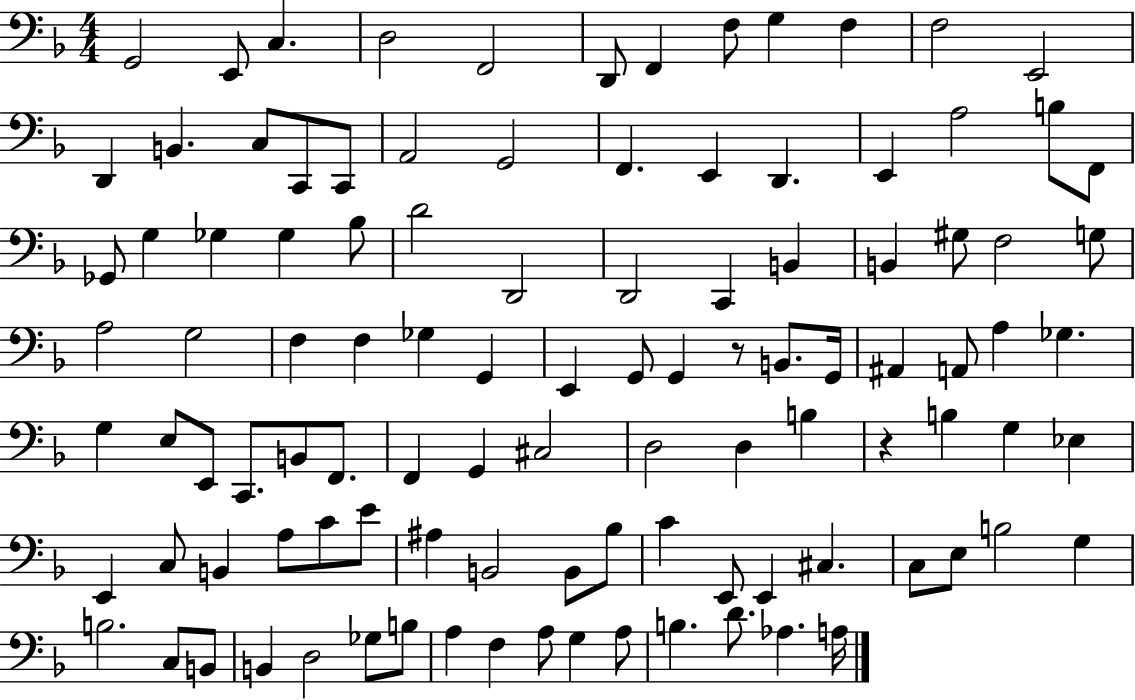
{
  \clef bass
  \numericTimeSignature
  \time 4/4
  \key f \major
  g,2 e,8 c4. | d2 f,2 | d,8 f,4 f8 g4 f4 | f2 e,2 | \break d,4 b,4. c8 c,8 c,8 | a,2 g,2 | f,4. e,4 d,4. | e,4 a2 b8 f,8 | \break ges,8 g4 ges4 ges4 bes8 | d'2 d,2 | d,2 c,4 b,4 | b,4 gis8 f2 g8 | \break a2 g2 | f4 f4 ges4 g,4 | e,4 g,8 g,4 r8 b,8. g,16 | ais,4 a,8 a4 ges4. | \break g4 e8 e,8 c,8. b,8 f,8. | f,4 g,4 cis2 | d2 d4 b4 | r4 b4 g4 ees4 | \break e,4 c8 b,4 a8 c'8 e'8 | ais4 b,2 b,8 bes8 | c'4 e,8 e,4 cis4. | c8 e8 b2 g4 | \break b2. c8 b,8 | b,4 d2 ges8 b8 | a4 f4 a8 g4 a8 | b4. d'8. aes4. a16 | \break \bar "|."
}